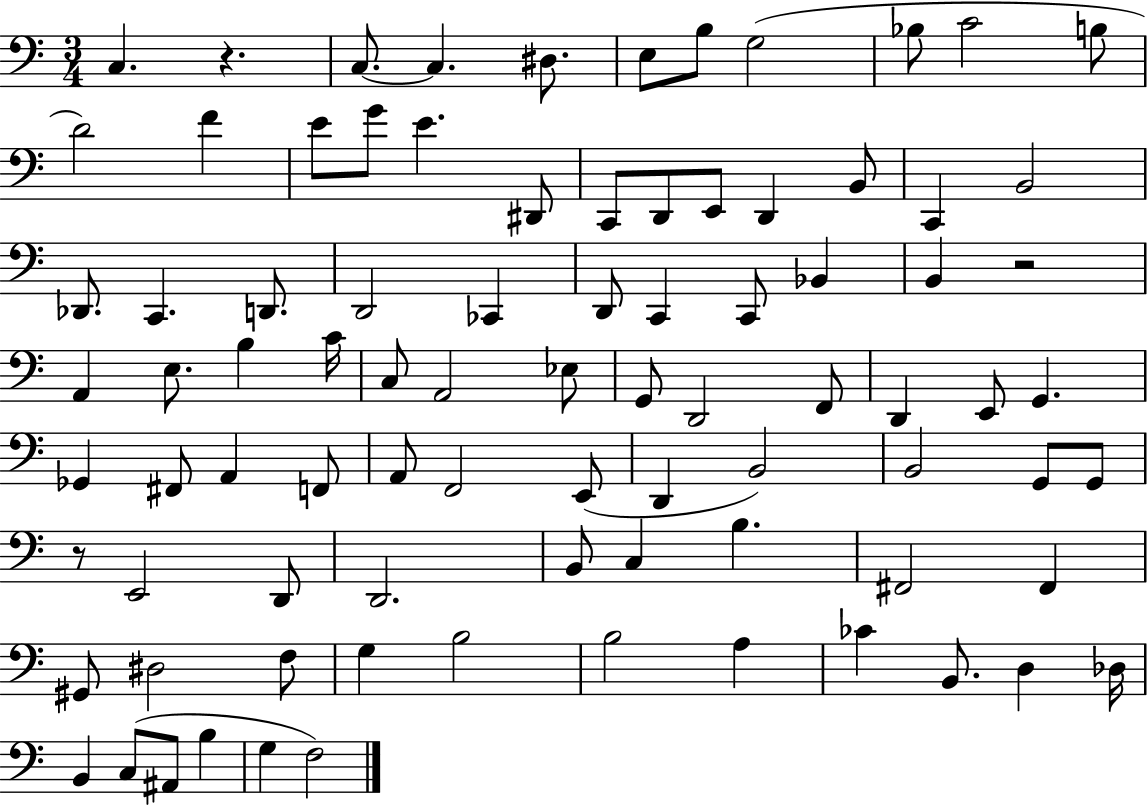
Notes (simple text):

C3/q. R/q. C3/e. C3/q. D#3/e. E3/e B3/e G3/h Bb3/e C4/h B3/e D4/h F4/q E4/e G4/e E4/q. D#2/e C2/e D2/e E2/e D2/q B2/e C2/q B2/h Db2/e. C2/q. D2/e. D2/h Cb2/q D2/e C2/q C2/e Bb2/q B2/q R/h A2/q E3/e. B3/q C4/s C3/e A2/h Eb3/e G2/e D2/h F2/e D2/q E2/e G2/q. Gb2/q F#2/e A2/q F2/e A2/e F2/h E2/e D2/q B2/h B2/h G2/e G2/e R/e E2/h D2/e D2/h. B2/e C3/q B3/q. F#2/h F#2/q G#2/e D#3/h F3/e G3/q B3/h B3/h A3/q Cb4/q B2/e. D3/q Db3/s B2/q C3/e A#2/e B3/q G3/q F3/h